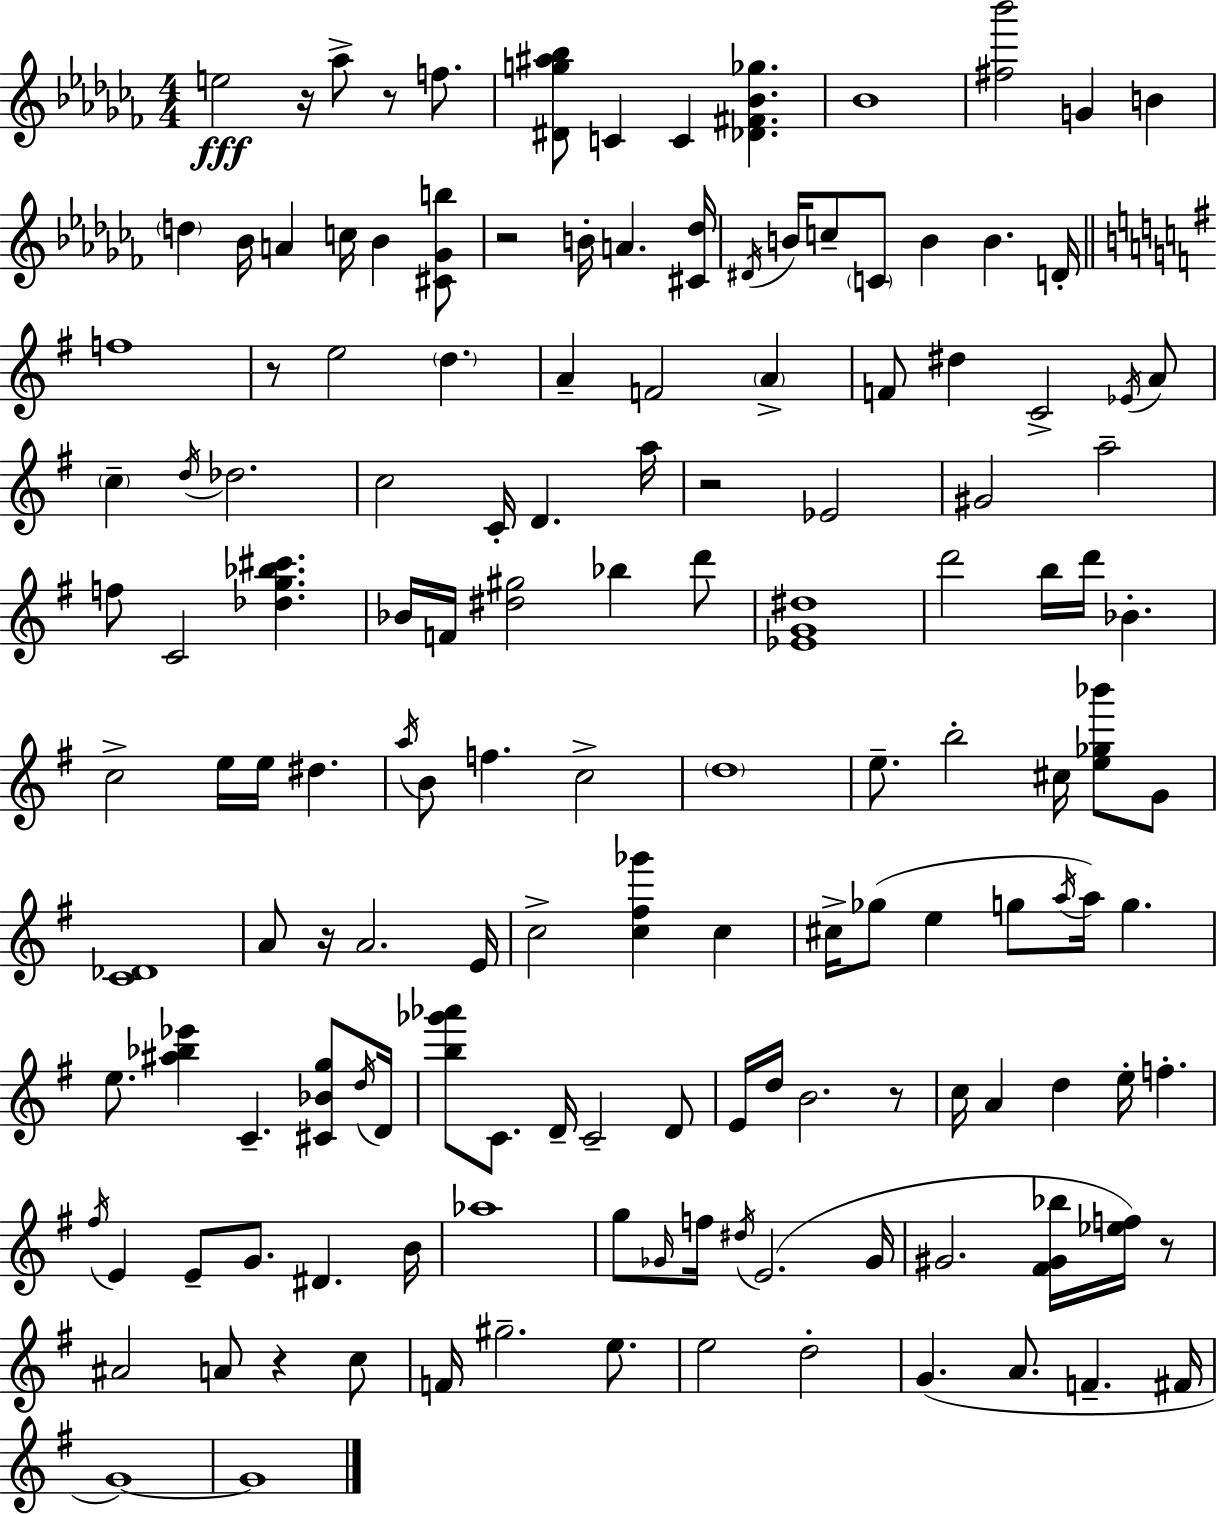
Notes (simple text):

E5/h R/s Ab5/e R/e F5/e. [D#4,G5,A#5,Bb5]/e C4/q C4/q [Db4,F#4,Bb4,Gb5]/q. Bb4/w [F#5,Bb6]/h G4/q B4/q D5/q Bb4/s A4/q C5/s Bb4/q [C#4,Gb4,B5]/e R/h B4/s A4/q. [C#4,Db5]/s {D#4/s} B4/s C5/e C4/e B4/q B4/q. D4/s F5/w R/e E5/h D5/q. A4/q F4/h A4/q F4/e D#5/q C4/h {Eb4/s} A4/e C5/q {D5/s} Db5/h. C5/h C4/s D4/q. A5/s R/h Eb4/h G#4/h A5/h F5/e C4/h [Db5,G5,Bb5,C#6]/q. Bb4/s F4/s [D#5,G#5]/h Bb5/q D6/e [Eb4,G4,D#5]/w D6/h B5/s D6/s Bb4/q. C5/h E5/s E5/s D#5/q. {A5/s} B4/e F5/q. C5/h D5/w E5/e. B5/h C#5/s [E5,Gb5,Bb6]/e G4/e [C4,Db4]/w A4/e R/s A4/h. E4/s C5/h [C5,F#5,Gb6]/q C5/q C#5/s Gb5/e E5/q G5/e {A5/s} A5/s G5/q. E5/e. [A#5,Bb5,Eb6]/q C4/q. [C#4,Bb4,G5]/e {D5/s} D4/s [B5,Gb6,Ab6]/e C4/e. D4/s C4/h D4/e E4/s D5/s B4/h. R/e C5/s A4/q D5/q E5/s F5/q. {F#5/s} E4/q E4/e G4/e. D#4/q. B4/s Ab5/w G5/e {Gb4/s} F5/s {D#5/s} E4/h. Gb4/s G#4/h. [F#4,G#4,Bb5]/s [Eb5,F5]/s R/e A#4/h A4/e R/q C5/e F4/s G#5/h. E5/e. E5/h D5/h G4/q. A4/e. F4/q. F#4/s G4/w G4/w